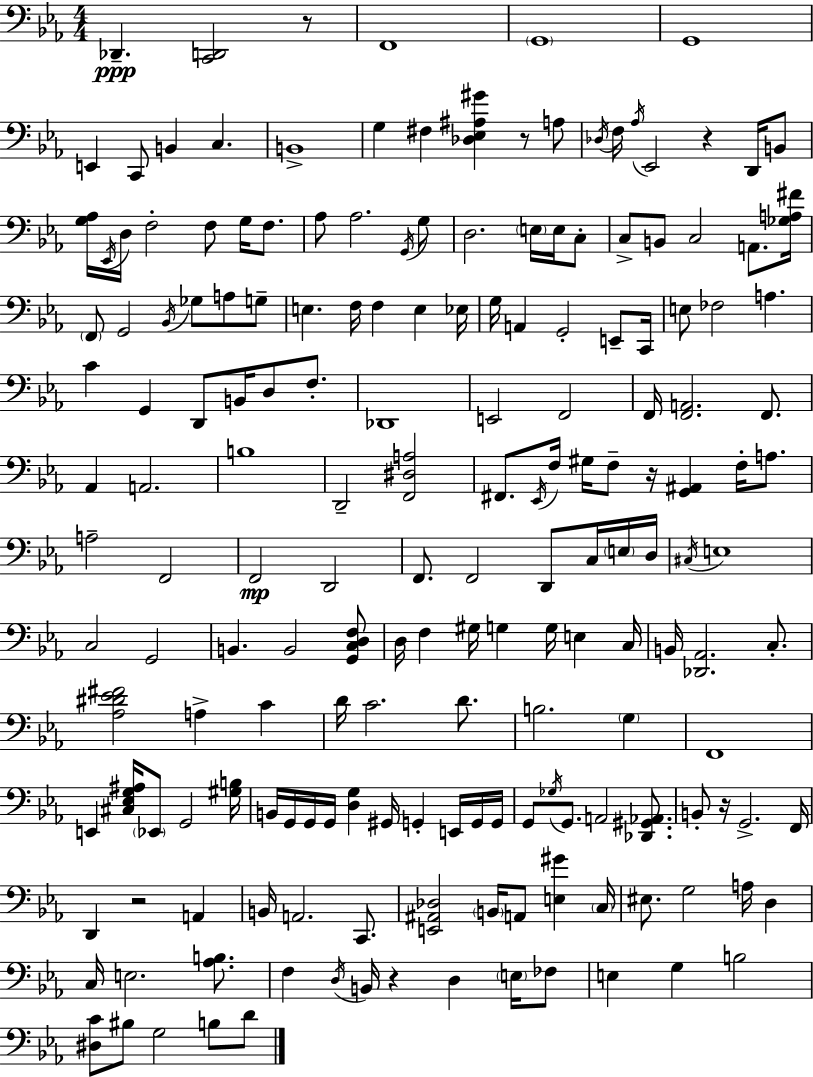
{
  \clef bass
  \numericTimeSignature
  \time 4/4
  \key c \minor
  des,4.--\ppp <c, d,>2 r8 | f,1 | \parenthesize g,1 | g,1 | \break e,4 c,8 b,4 c4. | b,1-> | g4 fis4 <des ees ais gis'>4 r8 a8 | \acciaccatura { des16 } f16 \acciaccatura { aes16 } ees,2 r4 d,16 b,8 | \break <g aes>16 \acciaccatura { ees,16 } d16 f2-. f8 g16 f8. | aes8 aes2. \acciaccatura { g,16 } g8 | d2. \parenthesize e16 e16 c8-. | c8-> b,8 c2 a,8. <ges a fis'>16 | \break \parenthesize f,8 g,2 \acciaccatura { bes,16 } ges8 a8 g8-- | e4. f16 f4 e4 ees16 | g16 a,4 g,2-. e,8-- c,16 | e8 fes2 a4. | \break c'4 g,4 d,8 b,16 d8 f8.-. | des,1 | e,2 f,2 | f,16 <f, a,>2. f,8. | \break aes,4 a,2. | b1 | d,2-- <f, dis a>2 | fis,8. \acciaccatura { ees,16 } f16 gis16 f8-- r16 <g, ais,>4 f16-. a8. | \break a2-- f,2 | f,2\mp d,2 | f,8. f,2 d,8 c16 \parenthesize e16 d16 | \acciaccatura { cis16 } e1 | \break c2 g,2 | b,4. b,2 <g, c d f>8 | d16 f4 gis16 g4 g16 e4 c16 | b,16 <des, aes,>2. c8.-. | \break <aes dis' ees' fis'>2 a4-> c'4 | d'16 c'2. d'8. | b2. \parenthesize g4 | f,1 | \break e,4 <cis ees g ais>16 \parenthesize ees,8 g,2 <gis b>16 | b,16 g,16 g,16 g,16 <d g>4 gis,16 g,4-. e,16 g,16 g,16 | g,8 \acciaccatura { ges16 } g,8. a,2 <des, gis, aes,>8. | b,8-. r16 g,2.-> f,16 | \break d,4 r2 a,4 | b,16 a,2. c,8. | <e, ais, des>2 \parenthesize b,16 a,8 <e gis'>4 \parenthesize c16 | eis8. g2 a16 d4 | \break c16 e2. <aes b>8. | f4 \acciaccatura { d16 } b,16 r4 d4 \parenthesize e16 fes8 | e4 g4 b2 | <dis c'>8 bis8 g2 b8 d'8 | \break \bar "|."
}